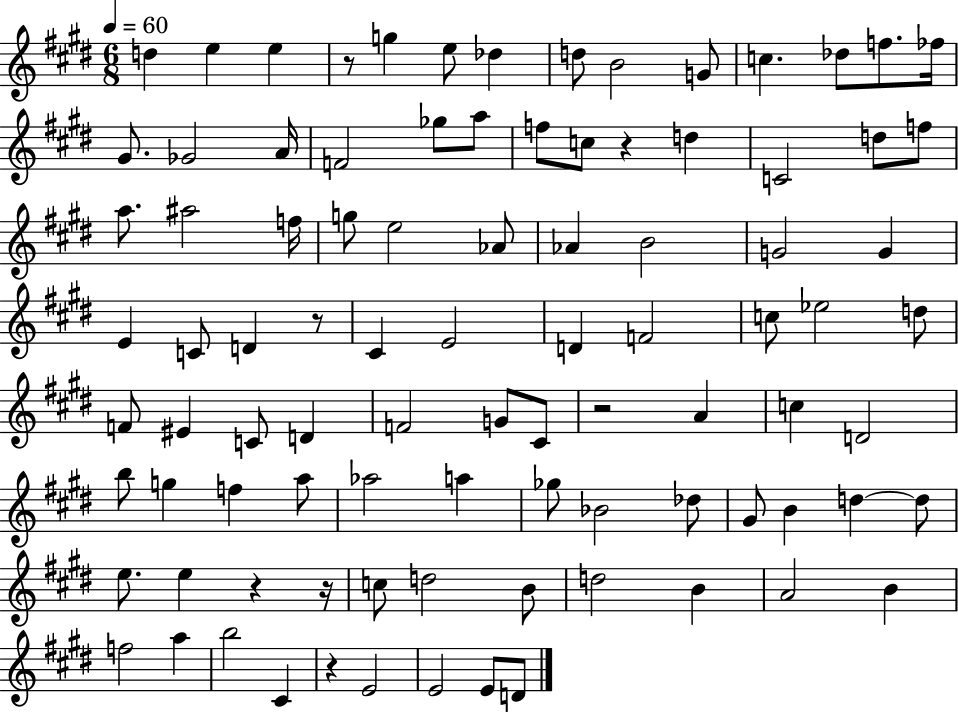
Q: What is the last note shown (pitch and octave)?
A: D4